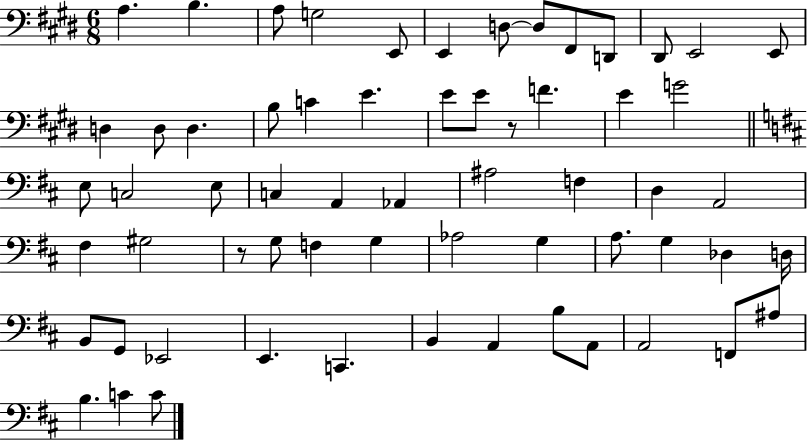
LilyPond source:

{
  \clef bass
  \numericTimeSignature
  \time 6/8
  \key e \major
  a4. b4. | a8 g2 e,8 | e,4 d8~ d8 fis,8 d,8 | dis,8 e,2 e,8 | \break d4 d8 d4. | b8 c'4 e'4. | e'8 e'8 r8 f'4. | e'4 g'2 | \break \bar "||" \break \key d \major e8 c2 e8 | c4 a,4 aes,4 | ais2 f4 | d4 a,2 | \break fis4 gis2 | r8 g8 f4 g4 | aes2 g4 | a8. g4 des4 d16 | \break b,8 g,8 ees,2 | e,4. c,4. | b,4 a,4 b8 a,8 | a,2 f,8 ais8 | \break b4. c'4 c'8 | \bar "|."
}